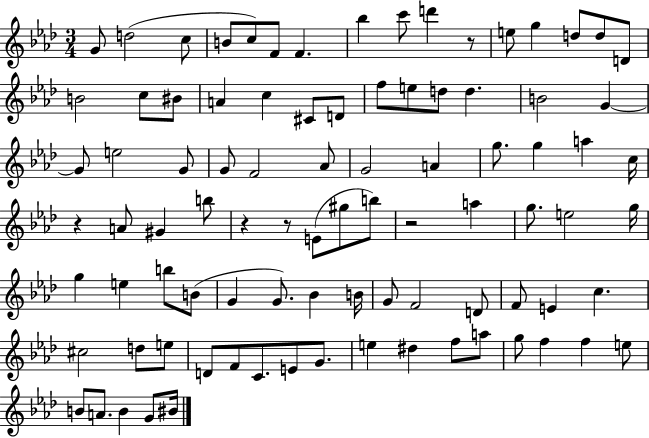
G4/e D5/h C5/e B4/e C5/e F4/e F4/q. Bb5/q C6/e D6/q R/e E5/e G5/q D5/e D5/e D4/e B4/h C5/e B#4/e A4/q C5/q C#4/e D4/e F5/e E5/e D5/e D5/q. B4/h G4/q G4/e E5/h G4/e G4/e F4/h Ab4/e G4/h A4/q G5/e. G5/q A5/q C5/s R/q A4/e G#4/q B5/e R/q R/e E4/e G#5/e B5/e R/h A5/q G5/e. E5/h G5/s G5/q E5/q B5/e B4/e G4/q G4/e. Bb4/q B4/s G4/e F4/h D4/e F4/e E4/q C5/q. C#5/h D5/e E5/e D4/e F4/e C4/e. E4/e G4/e. E5/q D#5/q F5/e A5/e G5/e F5/q F5/q E5/e B4/e A4/e. B4/q G4/e B#4/s